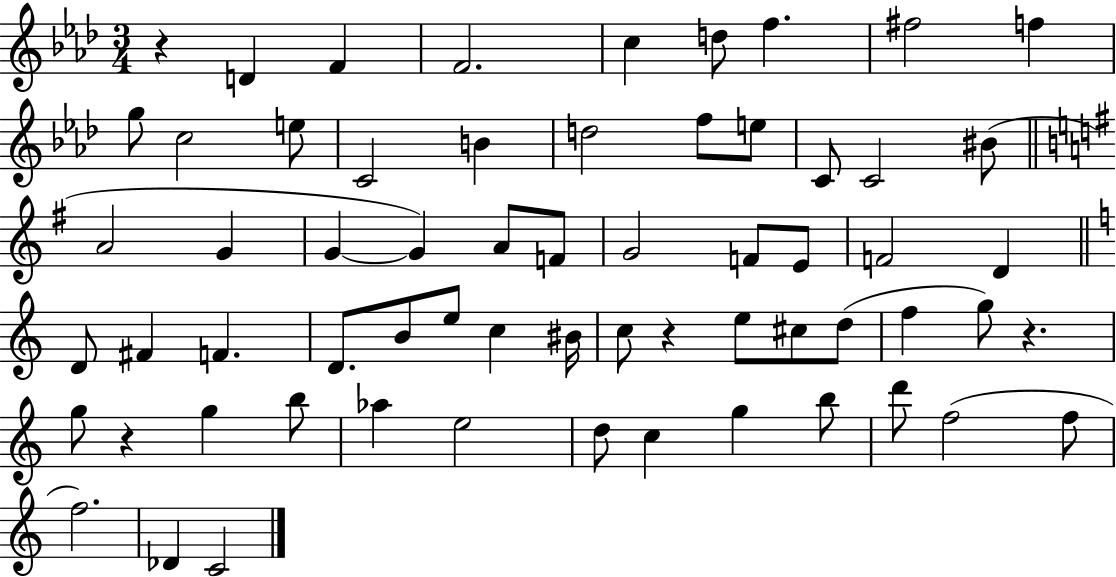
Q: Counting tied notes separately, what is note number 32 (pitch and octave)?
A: F#4